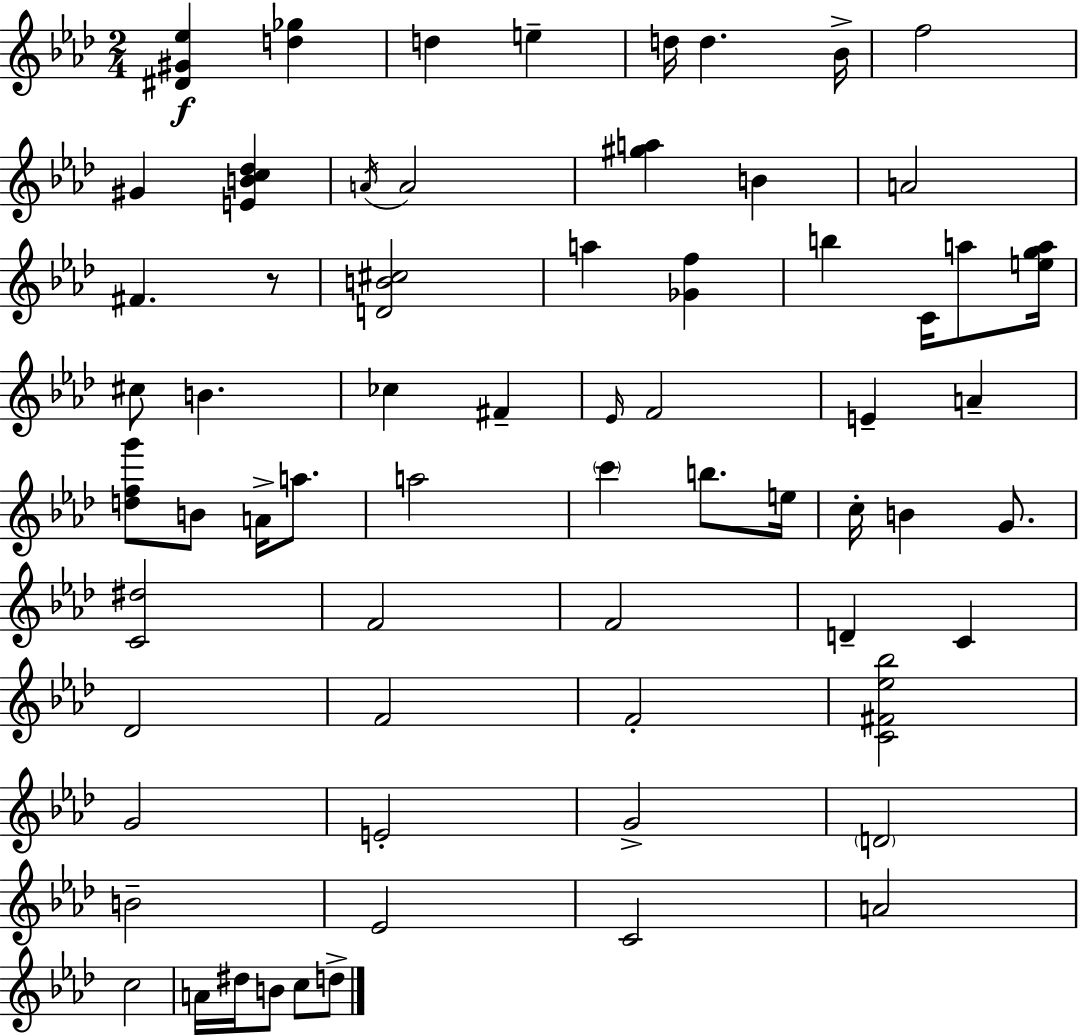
[D#4,G#4,Eb5]/q [D5,Gb5]/q D5/q E5/q D5/s D5/q. Bb4/s F5/h G#4/q [E4,B4,C5,Db5]/q {A4/s} A4/h [G#5,A5]/q B4/q A4/h F#4/q. R/e [D4,B4,C#5]/h A5/q [Gb4,F5]/q B5/q C4/s A5/e [E5,G5,A5]/s C#5/e B4/q. Cb5/q F#4/q {Eb4/s} F4/h E4/q A4/q [D5,F5,G6]/e B4/e A4/s A5/e. A5/h C6/q B5/e. E5/s C5/s B4/q G4/e. [C4,D#5]/h F4/h F4/h D4/q C4/q Db4/h F4/h F4/h [C4,F#4,Eb5,Bb5]/h G4/h E4/h G4/h D4/h B4/h Eb4/h C4/h A4/h C5/h A4/s D#5/s B4/e C5/e D5/e